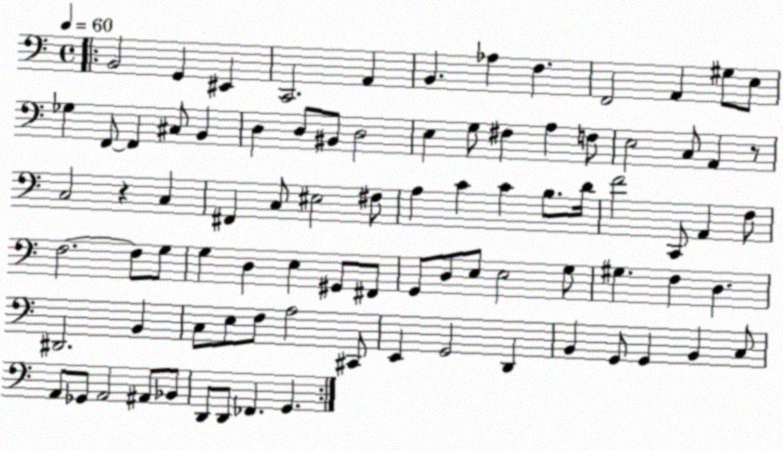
X:1
T:
M:C
L:1/8
Q:1/4=60
K:C clef=bass
|: B,,4 G,,2 ^E,,2 | C,,6 A,,2 | B,,3 _A,2 F,3 | F,,4 A,,2 ^G, E, |
_G,2 F,,- F,,2 ^C, B,,2 | D,2 D, ^B,, D,4 | E,2 G, ^F,2 A,2 =F, | E,4 C, A,,2 z |
C,4 z2 C,2 | ^F,,2 C, ^E,4 ^F, | A,2 C2 C2 B,3/2 D/2 | F4 C,, A,,2 F, |
F,6- F, G, | G,2 D,2 E,2 ^G,, ^F,, | G,, D, E, E,4 G, | ^G,3 F,2 D,3 |
^D,,6 B,,2 | C, E, F, A,4 ^C,, | E,,2 G,,4 D,,2 | B,,2 G,, G,,2 B,,2 C, |
A,, _G,, A,,4 ^A,, _B,, | D,, D,, _F,,3 G,,3 :|